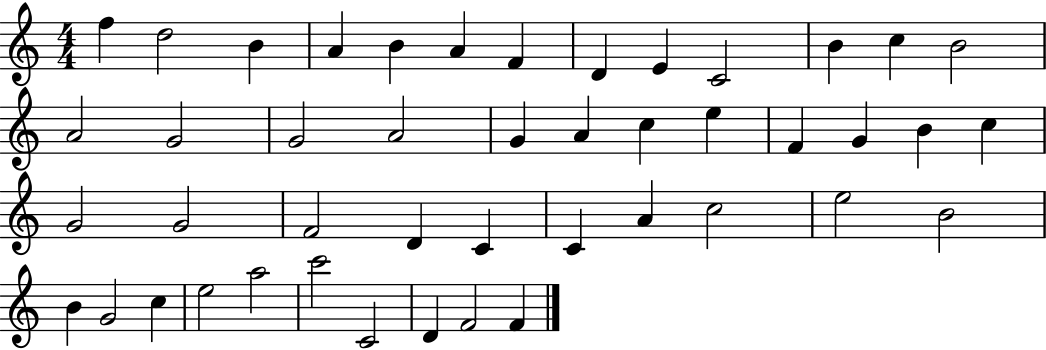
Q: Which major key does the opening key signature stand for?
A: C major